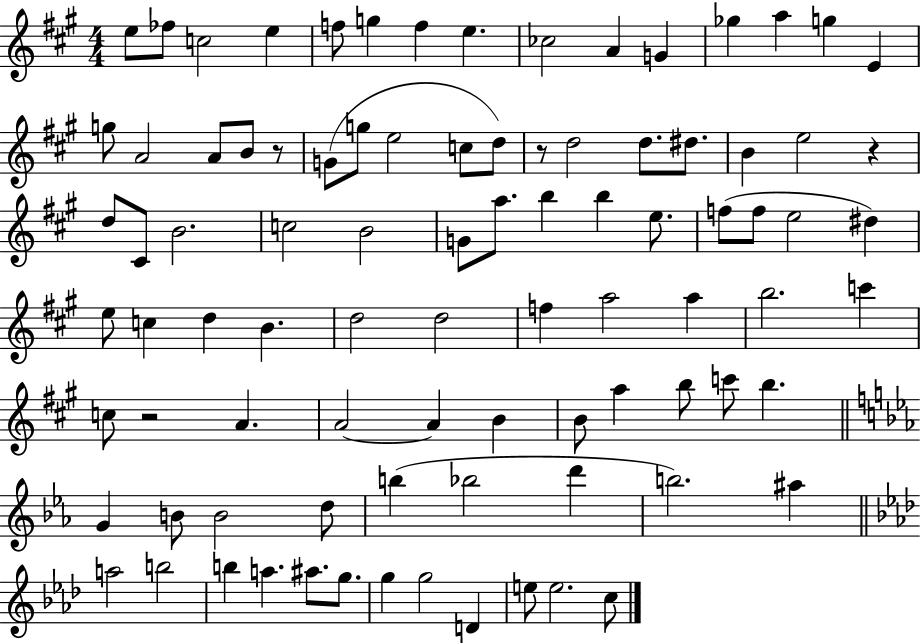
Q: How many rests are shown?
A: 4